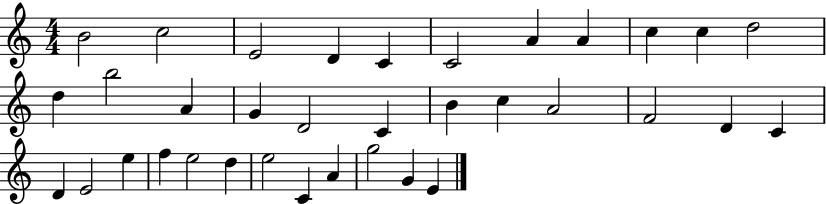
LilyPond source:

{
  \clef treble
  \numericTimeSignature
  \time 4/4
  \key c \major
  b'2 c''2 | e'2 d'4 c'4 | c'2 a'4 a'4 | c''4 c''4 d''2 | \break d''4 b''2 a'4 | g'4 d'2 c'4 | b'4 c''4 a'2 | f'2 d'4 c'4 | \break d'4 e'2 e''4 | f''4 e''2 d''4 | e''2 c'4 a'4 | g''2 g'4 e'4 | \break \bar "|."
}